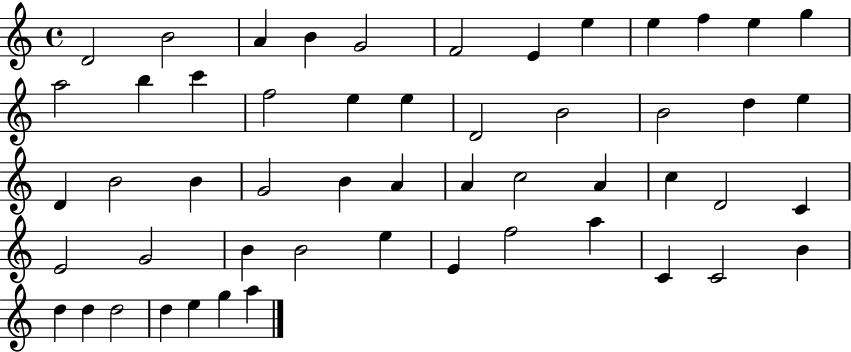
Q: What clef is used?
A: treble